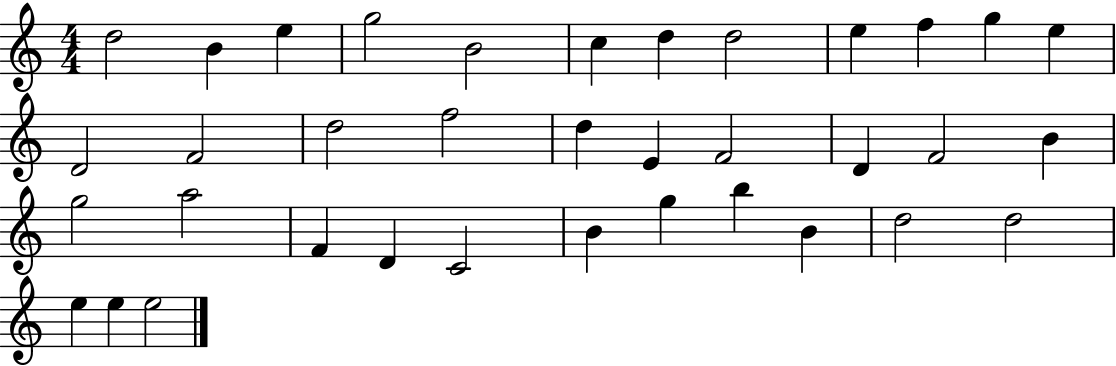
{
  \clef treble
  \numericTimeSignature
  \time 4/4
  \key c \major
  d''2 b'4 e''4 | g''2 b'2 | c''4 d''4 d''2 | e''4 f''4 g''4 e''4 | \break d'2 f'2 | d''2 f''2 | d''4 e'4 f'2 | d'4 f'2 b'4 | \break g''2 a''2 | f'4 d'4 c'2 | b'4 g''4 b''4 b'4 | d''2 d''2 | \break e''4 e''4 e''2 | \bar "|."
}